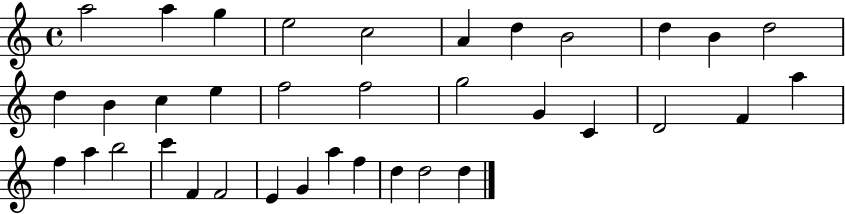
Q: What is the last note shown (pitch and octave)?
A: D5